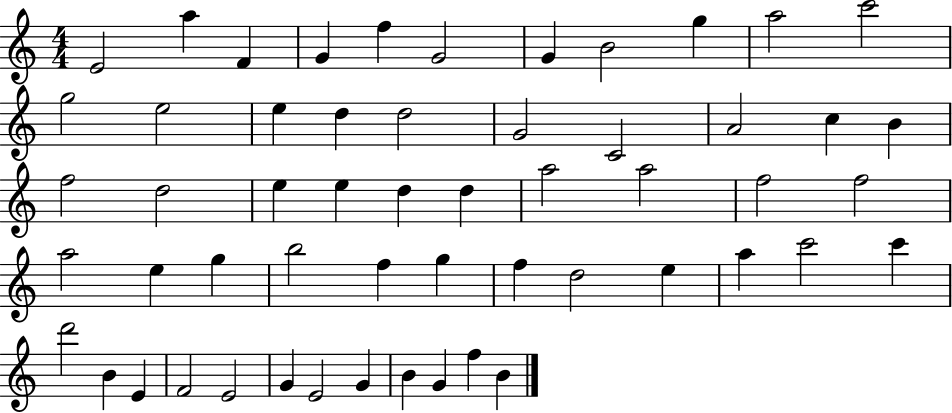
{
  \clef treble
  \numericTimeSignature
  \time 4/4
  \key c \major
  e'2 a''4 f'4 | g'4 f''4 g'2 | g'4 b'2 g''4 | a''2 c'''2 | \break g''2 e''2 | e''4 d''4 d''2 | g'2 c'2 | a'2 c''4 b'4 | \break f''2 d''2 | e''4 e''4 d''4 d''4 | a''2 a''2 | f''2 f''2 | \break a''2 e''4 g''4 | b''2 f''4 g''4 | f''4 d''2 e''4 | a''4 c'''2 c'''4 | \break d'''2 b'4 e'4 | f'2 e'2 | g'4 e'2 g'4 | b'4 g'4 f''4 b'4 | \break \bar "|."
}